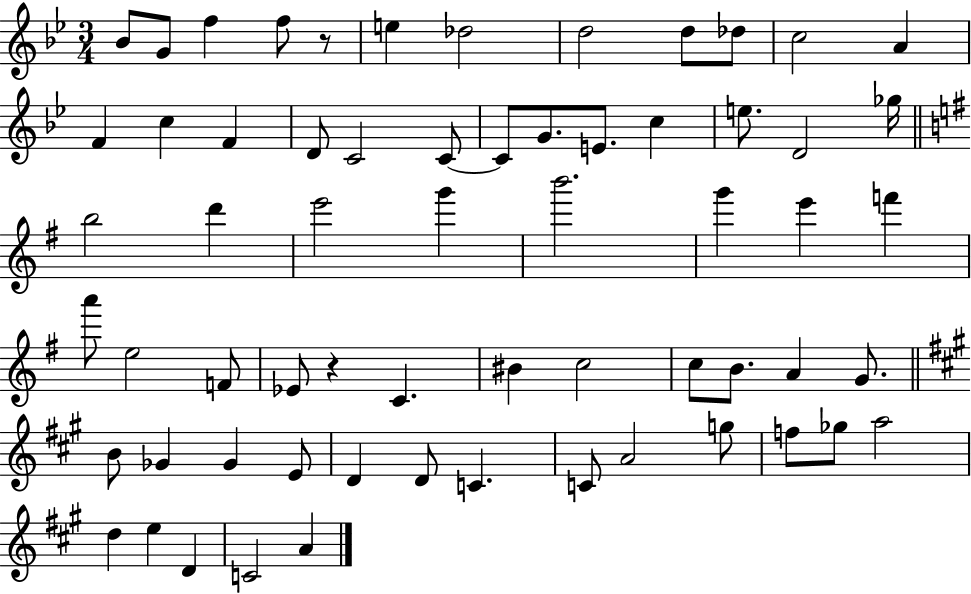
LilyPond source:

{
  \clef treble
  \numericTimeSignature
  \time 3/4
  \key bes \major
  bes'8 g'8 f''4 f''8 r8 | e''4 des''2 | d''2 d''8 des''8 | c''2 a'4 | \break f'4 c''4 f'4 | d'8 c'2 c'8~ | c'8 g'8. e'8. c''4 | e''8. d'2 ges''16 | \break \bar "||" \break \key g \major b''2 d'''4 | e'''2 g'''4 | b'''2. | g'''4 e'''4 f'''4 | \break a'''8 e''2 f'8 | ees'8 r4 c'4. | bis'4 c''2 | c''8 b'8. a'4 g'8. | \break \bar "||" \break \key a \major b'8 ges'4 ges'4 e'8 | d'4 d'8 c'4. | c'8 a'2 g''8 | f''8 ges''8 a''2 | \break d''4 e''4 d'4 | c'2 a'4 | \bar "|."
}